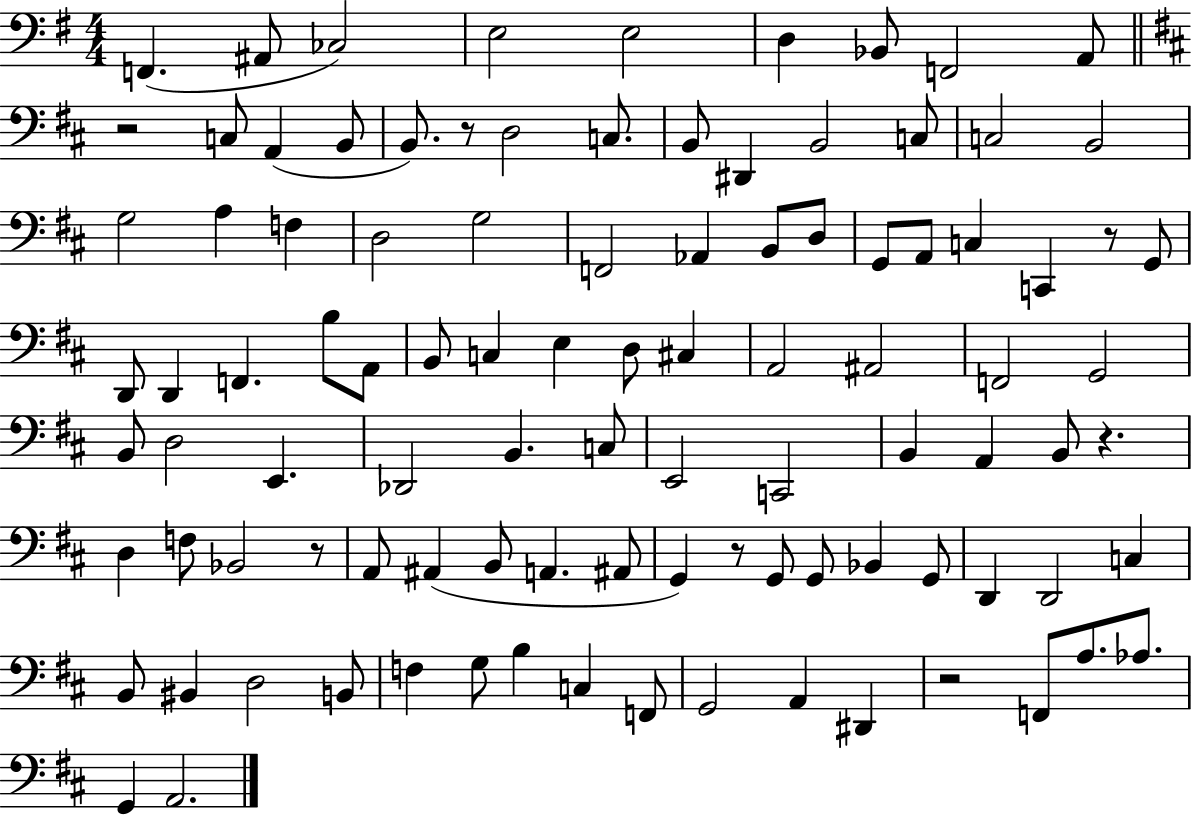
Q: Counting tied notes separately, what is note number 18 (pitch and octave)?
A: B2